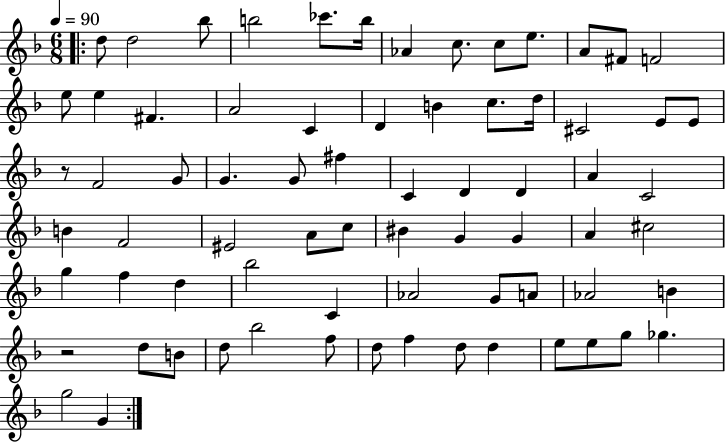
{
  \clef treble
  \numericTimeSignature
  \time 6/8
  \key f \major
  \tempo 4 = 90
  \repeat volta 2 { \bar ".|:" d''8 d''2 bes''8 | b''2 ces'''8. b''16 | aes'4 c''8. c''8 e''8. | a'8 fis'8 f'2 | \break e''8 e''4 fis'4. | a'2 c'4 | d'4 b'4 c''8. d''16 | cis'2 e'8 e'8 | \break r8 f'2 g'8 | g'4. g'8 fis''4 | c'4 d'4 d'4 | a'4 c'2 | \break b'4 f'2 | eis'2 a'8 c''8 | bis'4 g'4 g'4 | a'4 cis''2 | \break g''4 f''4 d''4 | bes''2 c'4 | aes'2 g'8 a'8 | aes'2 b'4 | \break r2 d''8 b'8 | d''8 bes''2 f''8 | d''8 f''4 d''8 d''4 | e''8 e''8 g''8 ges''4. | \break g''2 g'4 | }
}